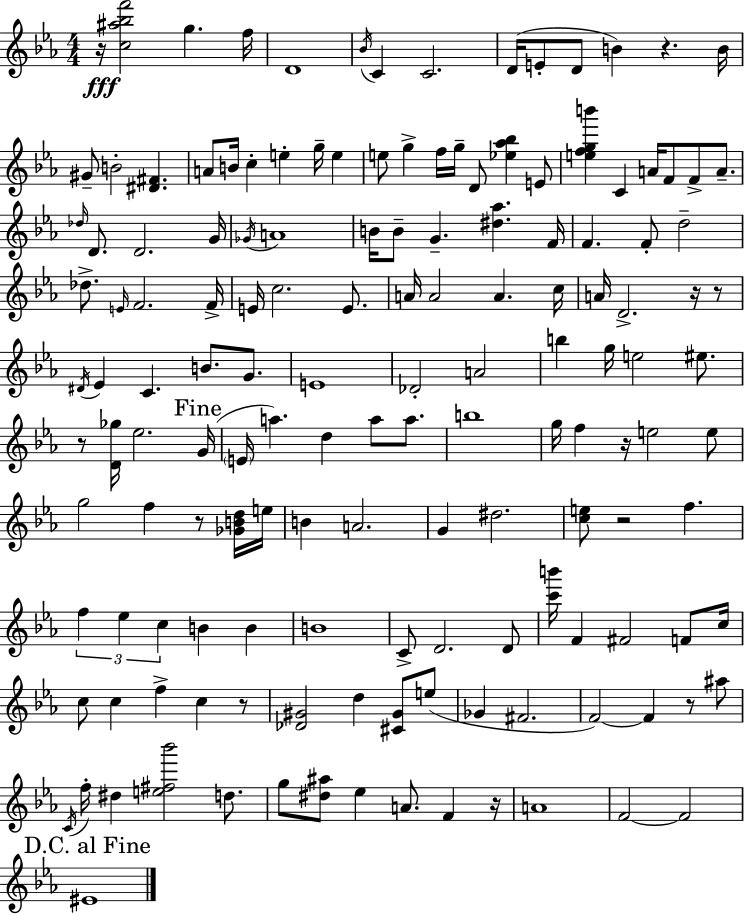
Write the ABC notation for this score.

X:1
T:
M:4/4
L:1/8
K:Eb
!fff!z/2 [c^abf']4 g3 f/2 | D8 | {/B/2} C2 C6 | (D/2 .=E D =B2) z3 =B/2 |
!tenuto!^G .=B4 [^D^F]3 | =A =B/2 .c2 .=e2 !tenuto!g/2 =e2 | =e !accent!g2 f/2 !tenuto!g/2 D [_eab]2 =E | [=efg=b']2 C2 =A/2 F !accent!F !tenuto!=A3/2 |
{_d/2} =D3/2 =D6 G/2 | {/_G/2} =A8 | =B/2 !tenuto!=B !tenuto!G3 [^da]3 F/2 | F3 .F !tenuto!d4 |
!accent!_d3/2 {=E/2} F6 !accent!F/2 | =E/2 c6 =E3/2 | =A/2 =A4 =A3 c/2 | =A/2 !accent!D6 z/2 z |
{/^D/2} E2 C3 =B3/2 G3/2 | =E8 | ._D4 =A4 | =b2 g/2 =e4 ^e3/2 |
z [D_g]/2 e6 (=G/2 "^Fine"| =E/2 =a3) d2 =a =a3/2 | =b8 | g/2 f2 z/2 =e4 =e |
g4 f2 z [_G=Bd]/2 =e/2 | =B2 =A6 | G2 ^d6 | [c=e] z4 f3 |
(3f2 e2 c2 =B2 =B2 | =B8 | !accent!C D6 D | [c'=b']/2 F2 ^F4 =F c/2 |
c c2 !accent!f2 c2 z | [_D^G]4 =d2 [^C^G] (=e | _G2 ^F6 | F4-) F2 z ^a |
{/C/2} .f/2 ^d2 [=e^fb']4 =d3/2 | g [^d^a] e2 =A3/2 F2 z/2 | =A8 | F4- F4 |
^E8 "^D.C. al Fine"|]